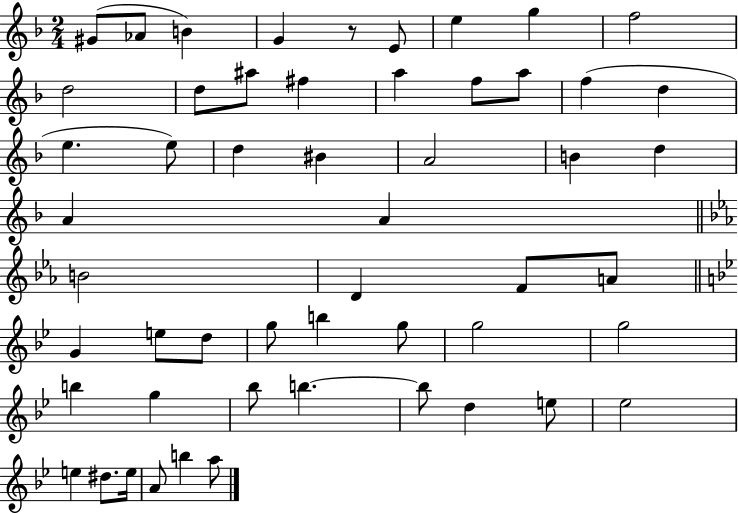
{
  \clef treble
  \numericTimeSignature
  \time 2/4
  \key f \major
  gis'8( aes'8 b'4) | g'4 r8 e'8 | e''4 g''4 | f''2 | \break d''2 | d''8 ais''8 fis''4 | a''4 f''8 a''8 | f''4( d''4 | \break e''4. e''8) | d''4 bis'4 | a'2 | b'4 d''4 | \break a'4 a'4 | \bar "||" \break \key c \minor b'2 | d'4 f'8 a'8 | \bar "||" \break \key bes \major g'4 e''8 d''8 | g''8 b''4 g''8 | g''2 | g''2 | \break b''4 g''4 | bes''8 b''4.~ | b''8 d''4 e''8 | ees''2 | \break e''4 dis''8. e''16 | a'8 b''4 a''8 | \bar "|."
}